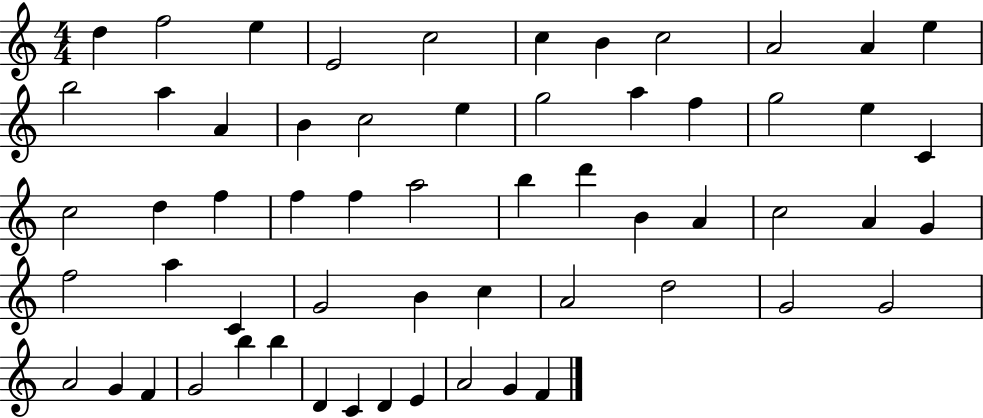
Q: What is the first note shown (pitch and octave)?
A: D5